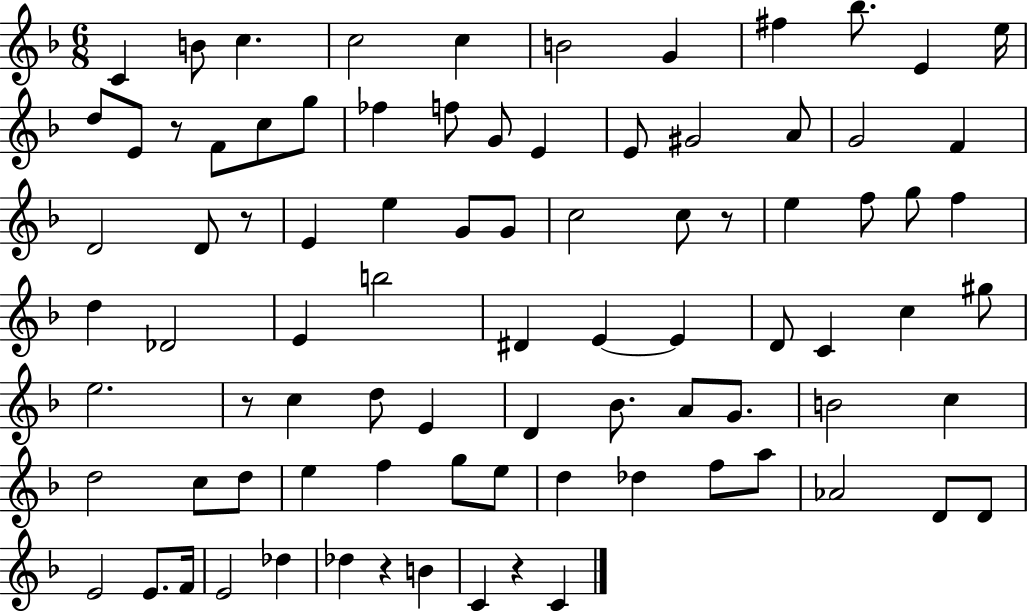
X:1
T:
M:6/8
L:1/8
K:F
C2 =B c3 | c4 c2 | =B4 G2 | ^f2 b3/2 E2 e/2 |
d E z F c g | _f2 =f G E2 | E ^G4 A | G4 F2 |
D4 D z | E2 e2 G G | c4 c z | e2 f g f2 |
d2 _D4 | E2 =b4 | ^D2 E2- E2 | D C2 c2 ^g |
e6 | z c2 d E2 | D2 B3/2 A G3/2 | =B4 c2 |
d4 c d | e2 f2 g e | d2 _d2 f a | _A4 D D |
E4 E3/2 F/2 | E4 _d2 | _d2 z2 =B2 | C2 z2 C2 |]